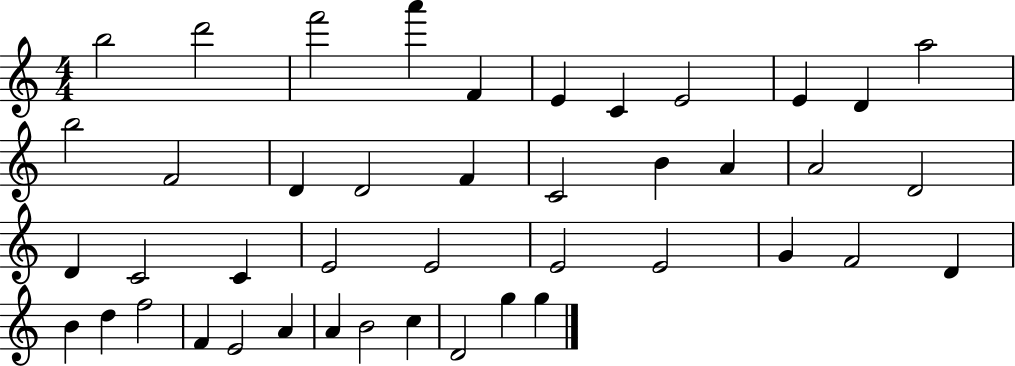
B5/h D6/h F6/h A6/q F4/q E4/q C4/q E4/h E4/q D4/q A5/h B5/h F4/h D4/q D4/h F4/q C4/h B4/q A4/q A4/h D4/h D4/q C4/h C4/q E4/h E4/h E4/h E4/h G4/q F4/h D4/q B4/q D5/q F5/h F4/q E4/h A4/q A4/q B4/h C5/q D4/h G5/q G5/q